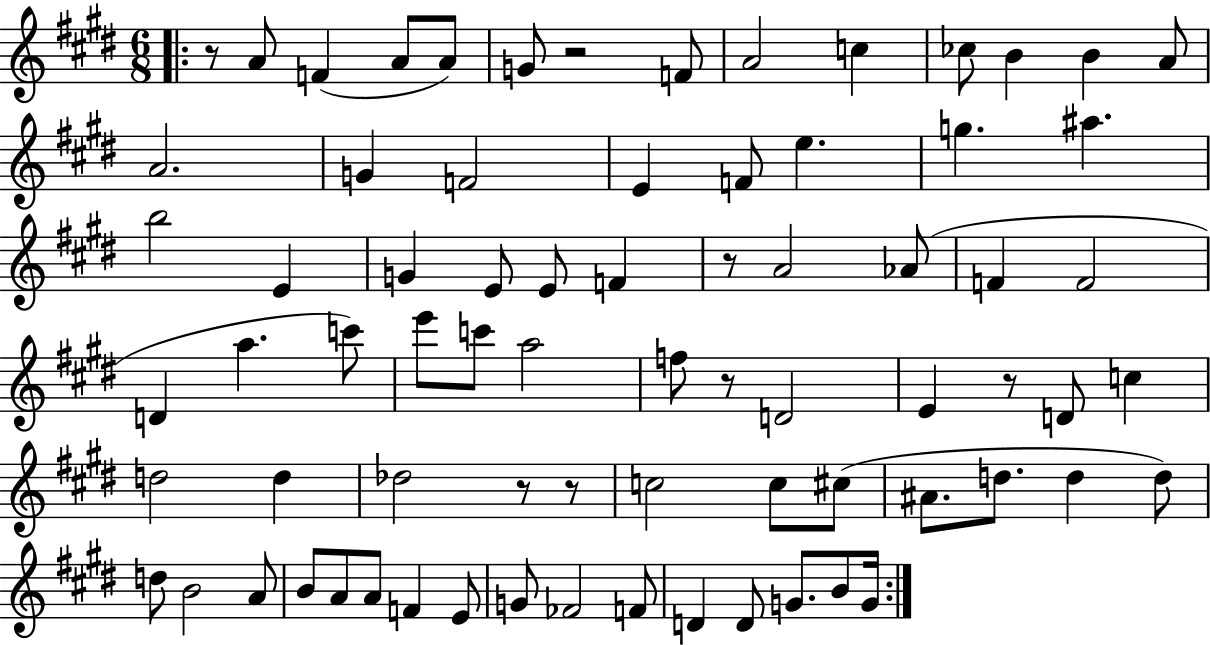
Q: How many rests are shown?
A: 7